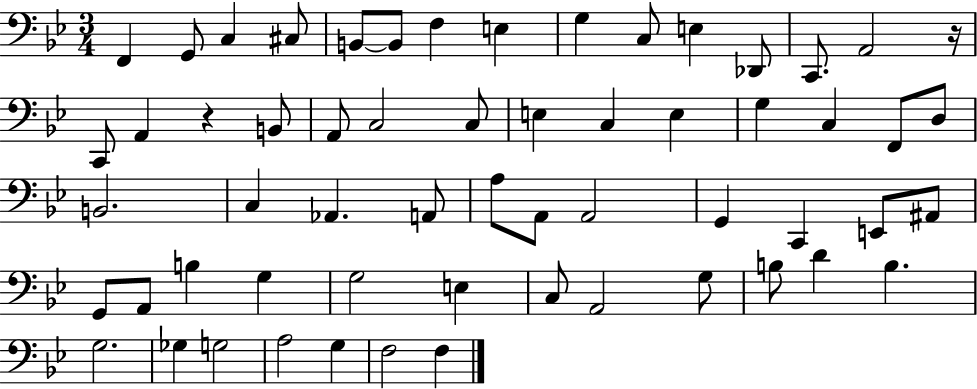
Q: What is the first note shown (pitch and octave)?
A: F2